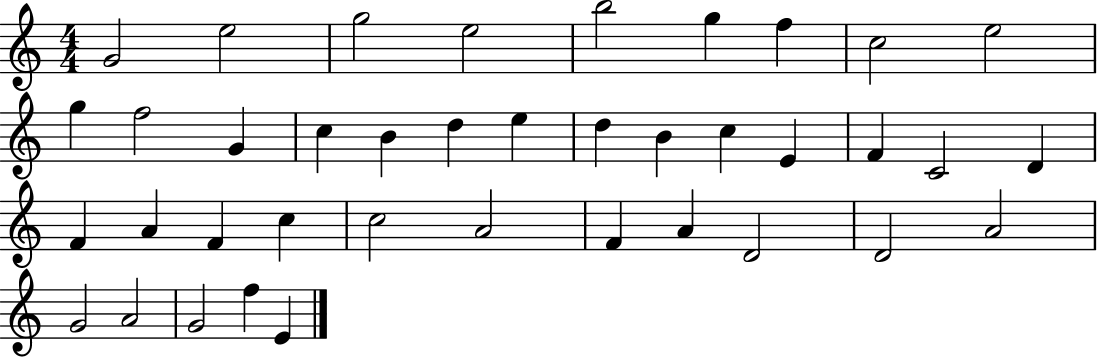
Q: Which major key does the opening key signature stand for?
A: C major